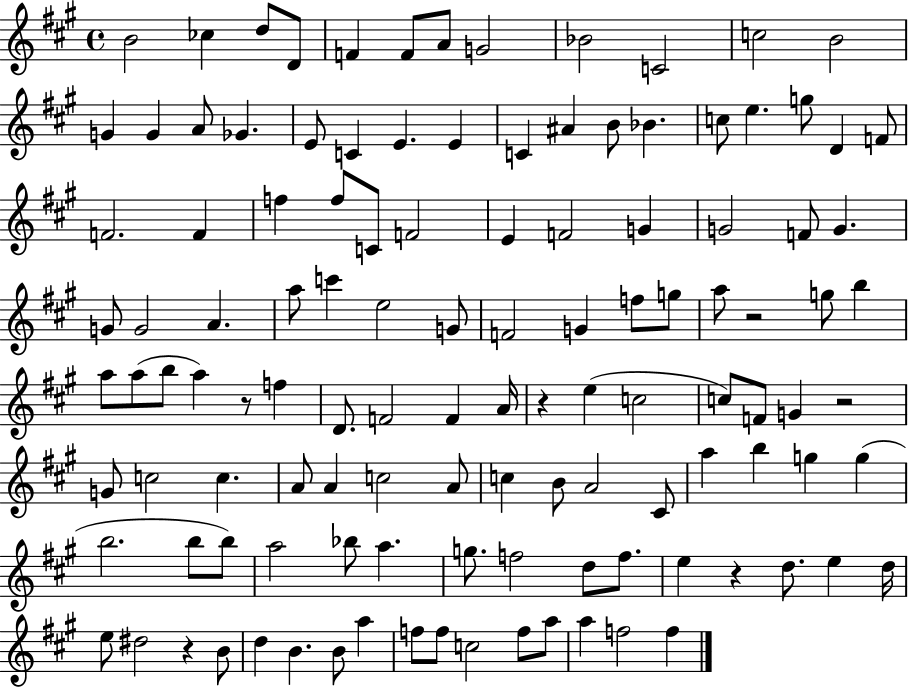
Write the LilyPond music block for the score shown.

{
  \clef treble
  \time 4/4
  \defaultTimeSignature
  \key a \major
  b'2 ces''4 d''8 d'8 | f'4 f'8 a'8 g'2 | bes'2 c'2 | c''2 b'2 | \break g'4 g'4 a'8 ges'4. | e'8 c'4 e'4. e'4 | c'4 ais'4 b'8 bes'4. | c''8 e''4. g''8 d'4 f'8 | \break f'2. f'4 | f''4 f''8 c'8 f'2 | e'4 f'2 g'4 | g'2 f'8 g'4. | \break g'8 g'2 a'4. | a''8 c'''4 e''2 g'8 | f'2 g'4 f''8 g''8 | a''8 r2 g''8 b''4 | \break a''8 a''8( b''8 a''4) r8 f''4 | d'8. f'2 f'4 a'16 | r4 e''4( c''2 | c''8) f'8 g'4 r2 | \break g'8 c''2 c''4. | a'8 a'4 c''2 a'8 | c''4 b'8 a'2 cis'8 | a''4 b''4 g''4 g''4( | \break b''2. b''8 b''8) | a''2 bes''8 a''4. | g''8. f''2 d''8 f''8. | e''4 r4 d''8. e''4 d''16 | \break e''8 dis''2 r4 b'8 | d''4 b'4. b'8 a''4 | f''8 f''8 c''2 f''8 a''8 | a''4 f''2 f''4 | \break \bar "|."
}